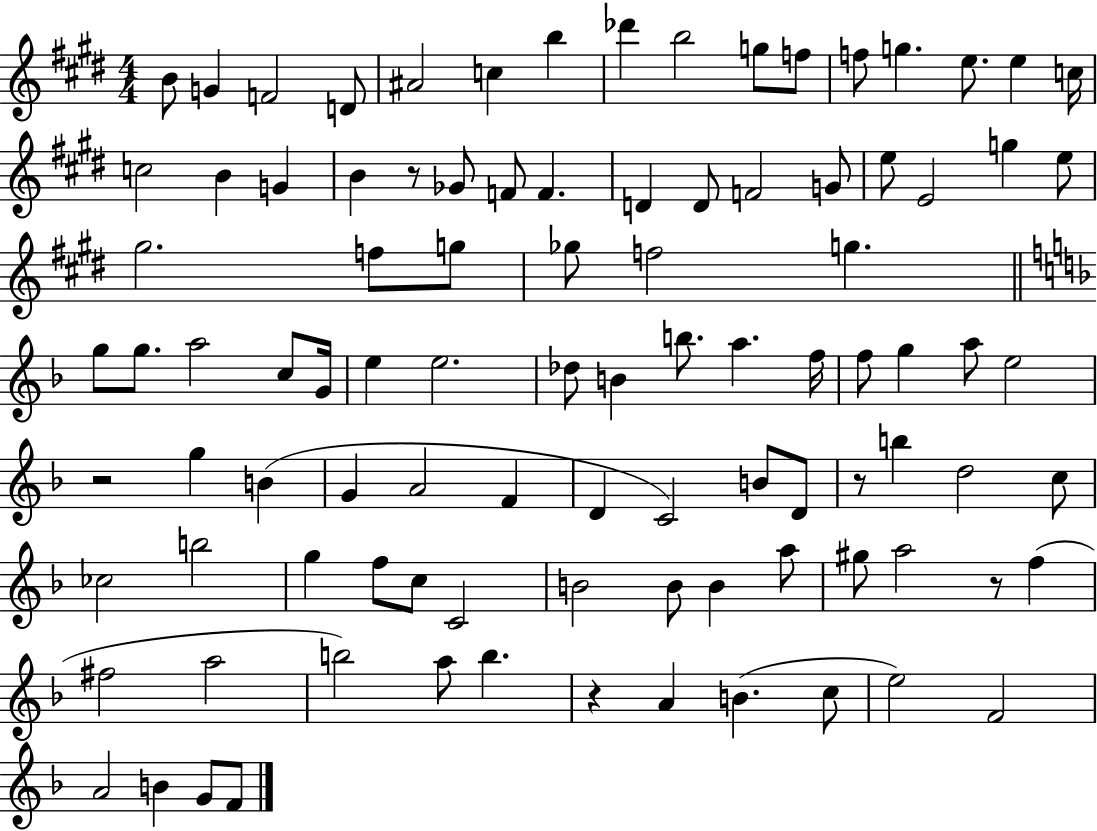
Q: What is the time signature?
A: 4/4